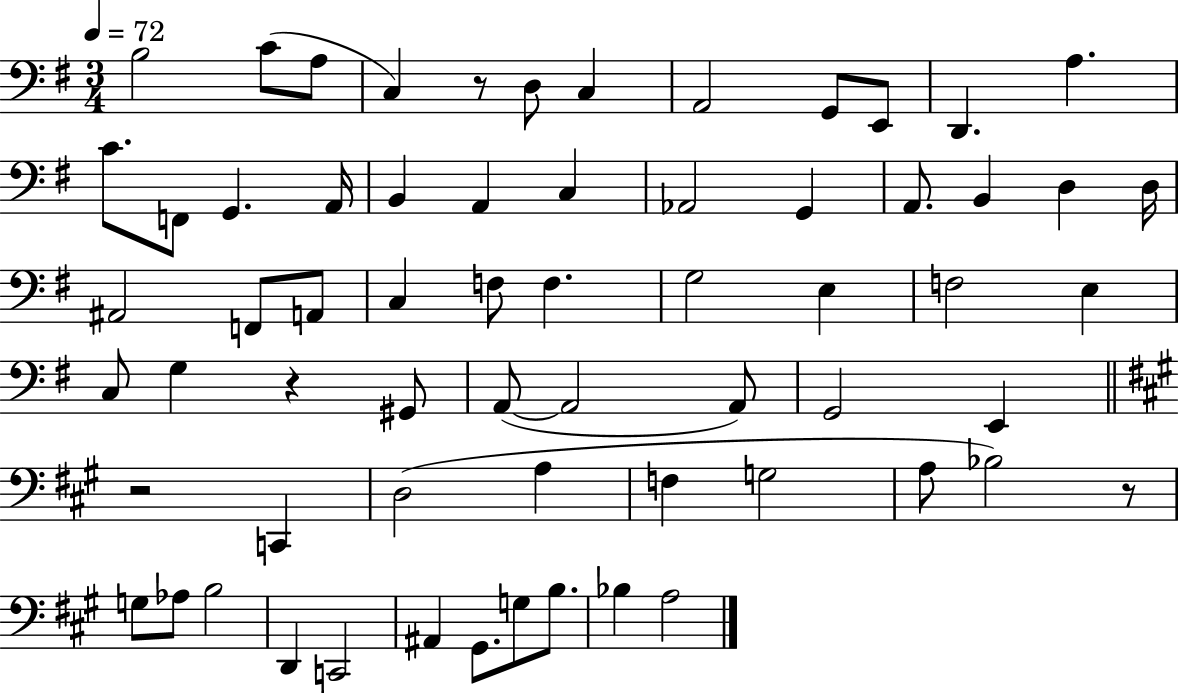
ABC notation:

X:1
T:
M:3/4
L:1/8
Q:1/4=72
K:G clef=bass
B,4 (C A, | C,2) z D, C,2 | A,,4 G,, E,, | D,,3 A,3 |
C3/2 =F,, G,,3 A,,/2 | B,,2 A,,2 C,2 | _A,,4 G,,2 | A,,3/2 B,,2 D,2 D,/2 |
^A,,4 =F,, =A,, | C,2 =F, =F,3 | G,4 E,2 | =F,4 E,2 |
C, G,2 z2 ^G,, | (A,,- A,,4 A,,) | G,,4 E,,2 ||
K:A clef=bass
z4 =C,,2 | (D,4 A,2 | =F,2 =G,4 | A, _B,4) z |
=G, _A, B,4 | D,,2 =C,,4 | ^A,,2 G,,3/2 =G, B,3/2 | _B,2 A,4 |]